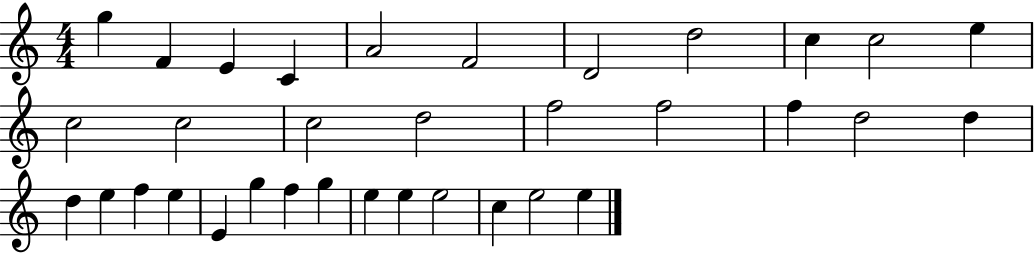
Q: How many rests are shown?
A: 0